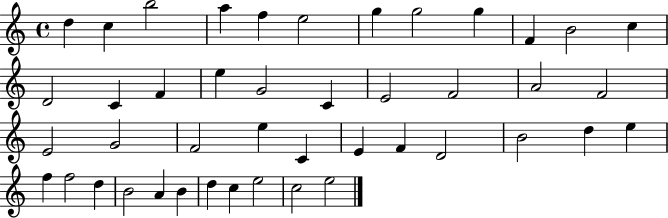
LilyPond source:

{
  \clef treble
  \time 4/4
  \defaultTimeSignature
  \key c \major
  d''4 c''4 b''2 | a''4 f''4 e''2 | g''4 g''2 g''4 | f'4 b'2 c''4 | \break d'2 c'4 f'4 | e''4 g'2 c'4 | e'2 f'2 | a'2 f'2 | \break e'2 g'2 | f'2 e''4 c'4 | e'4 f'4 d'2 | b'2 d''4 e''4 | \break f''4 f''2 d''4 | b'2 a'4 b'4 | d''4 c''4 e''2 | c''2 e''2 | \break \bar "|."
}